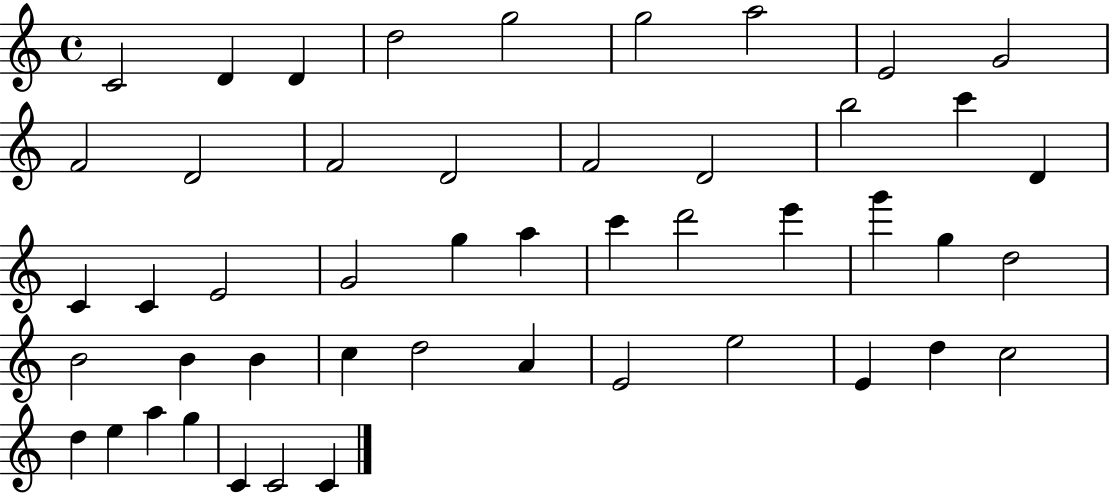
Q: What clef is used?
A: treble